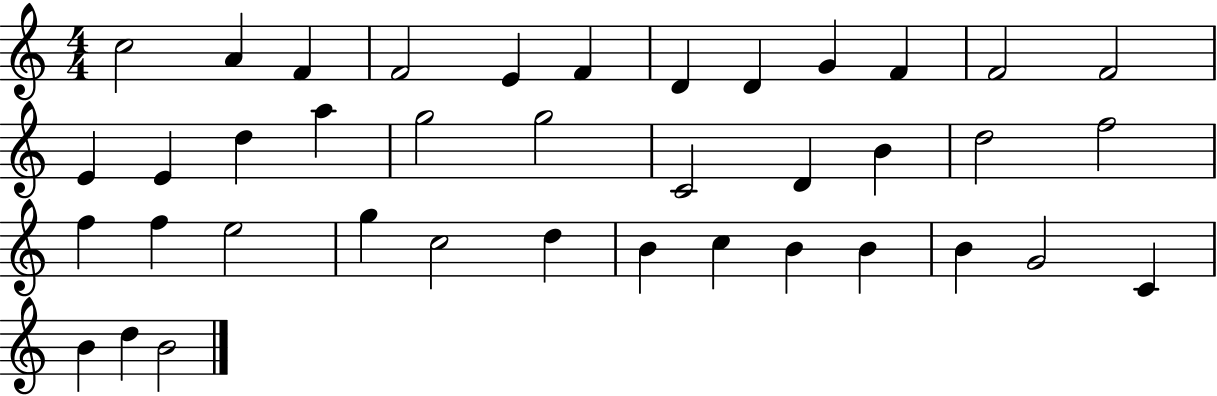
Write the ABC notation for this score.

X:1
T:
M:4/4
L:1/8
K:C
c4 A2 F2 | F4 E2 F2 | D2 D2 G2 F2 | F4 F4 |
E2 E2 d2 a2 | g4 g4 | C4 D2 B2 | d4 f4 |
f2 f2 e4 | g2 c4 d2 | B2 c2 B2 B2 | B2 G4 C2 |
B2 d2 B4 |]